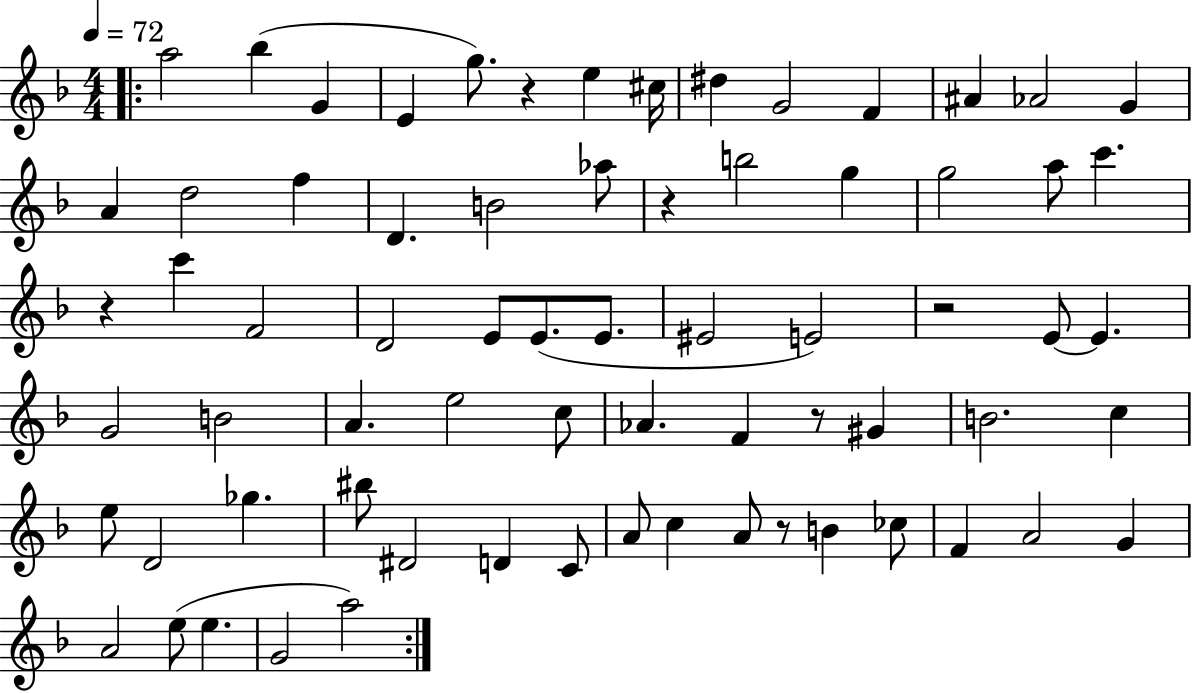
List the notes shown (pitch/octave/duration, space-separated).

A5/h Bb5/q G4/q E4/q G5/e. R/q E5/q C#5/s D#5/q G4/h F4/q A#4/q Ab4/h G4/q A4/q D5/h F5/q D4/q. B4/h Ab5/e R/q B5/h G5/q G5/h A5/e C6/q. R/q C6/q F4/h D4/h E4/e E4/e. E4/e. E#4/h E4/h R/h E4/e E4/q. G4/h B4/h A4/q. E5/h C5/e Ab4/q. F4/q R/e G#4/q B4/h. C5/q E5/e D4/h Gb5/q. B#5/e D#4/h D4/q C4/e A4/e C5/q A4/e R/e B4/q Cb5/e F4/q A4/h G4/q A4/h E5/e E5/q. G4/h A5/h